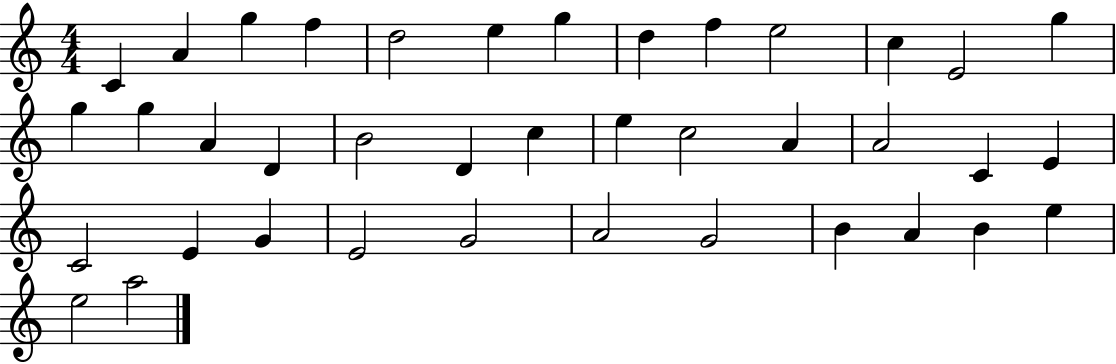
{
  \clef treble
  \numericTimeSignature
  \time 4/4
  \key c \major
  c'4 a'4 g''4 f''4 | d''2 e''4 g''4 | d''4 f''4 e''2 | c''4 e'2 g''4 | \break g''4 g''4 a'4 d'4 | b'2 d'4 c''4 | e''4 c''2 a'4 | a'2 c'4 e'4 | \break c'2 e'4 g'4 | e'2 g'2 | a'2 g'2 | b'4 a'4 b'4 e''4 | \break e''2 a''2 | \bar "|."
}